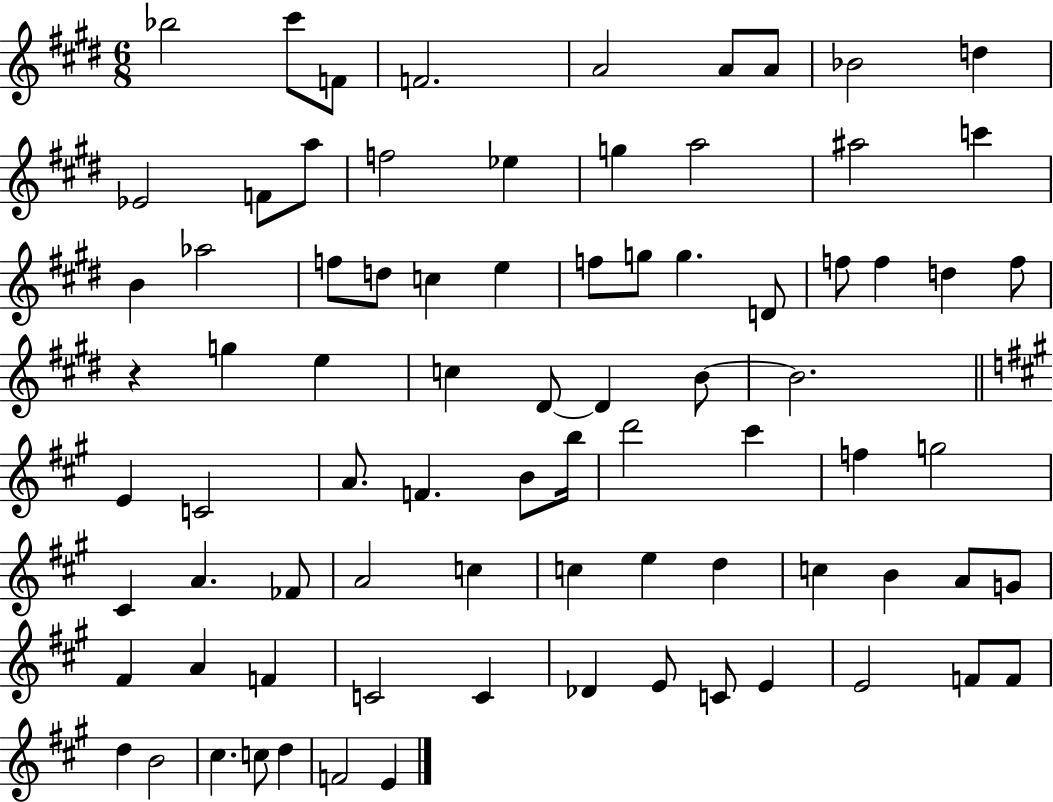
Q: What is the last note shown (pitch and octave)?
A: E4